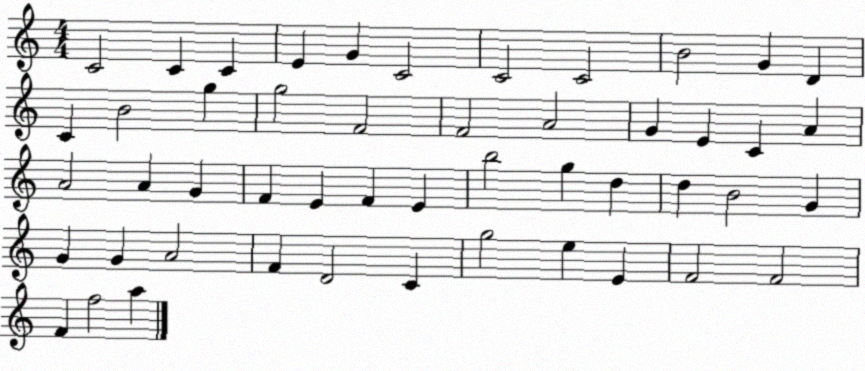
X:1
T:
M:4/4
L:1/8
K:C
C4 C2 C2 | E2 G2 C4 | C4 C4 | B4 G2 D2 |
C2 B4 g2 | g4 F4 | F4 A4 | G2 E2 C2 A2 |
A4 A2 G2 | F2 E2 F2 E2 | b4 g2 d2 | d2 B4 G2 |
G2 G2 A4 | F2 D4 C2 | g4 e2 E2 | F4 F4 |
F2 f4 a2 |]